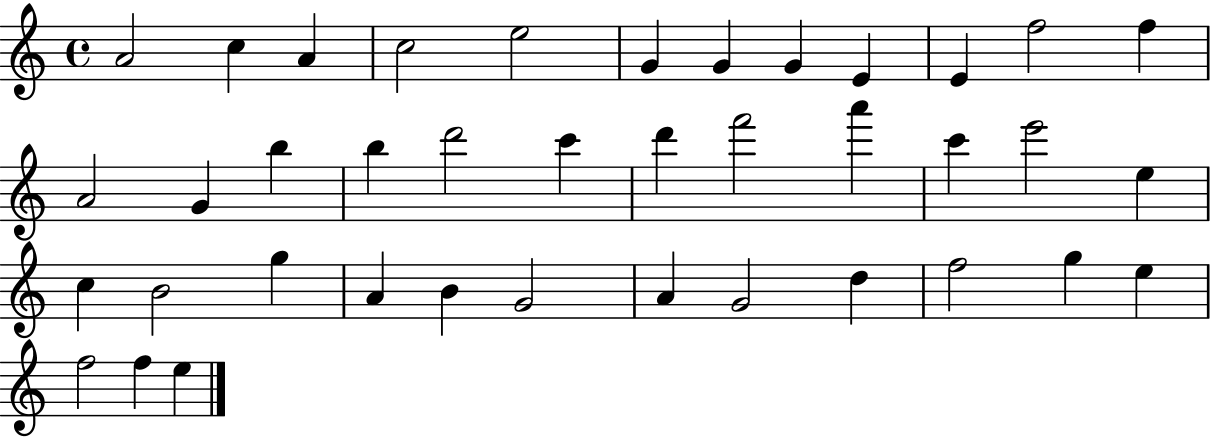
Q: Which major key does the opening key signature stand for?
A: C major